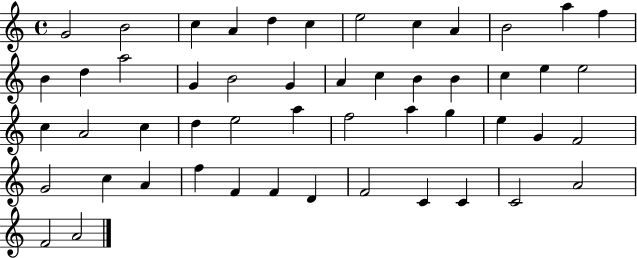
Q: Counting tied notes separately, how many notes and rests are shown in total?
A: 51